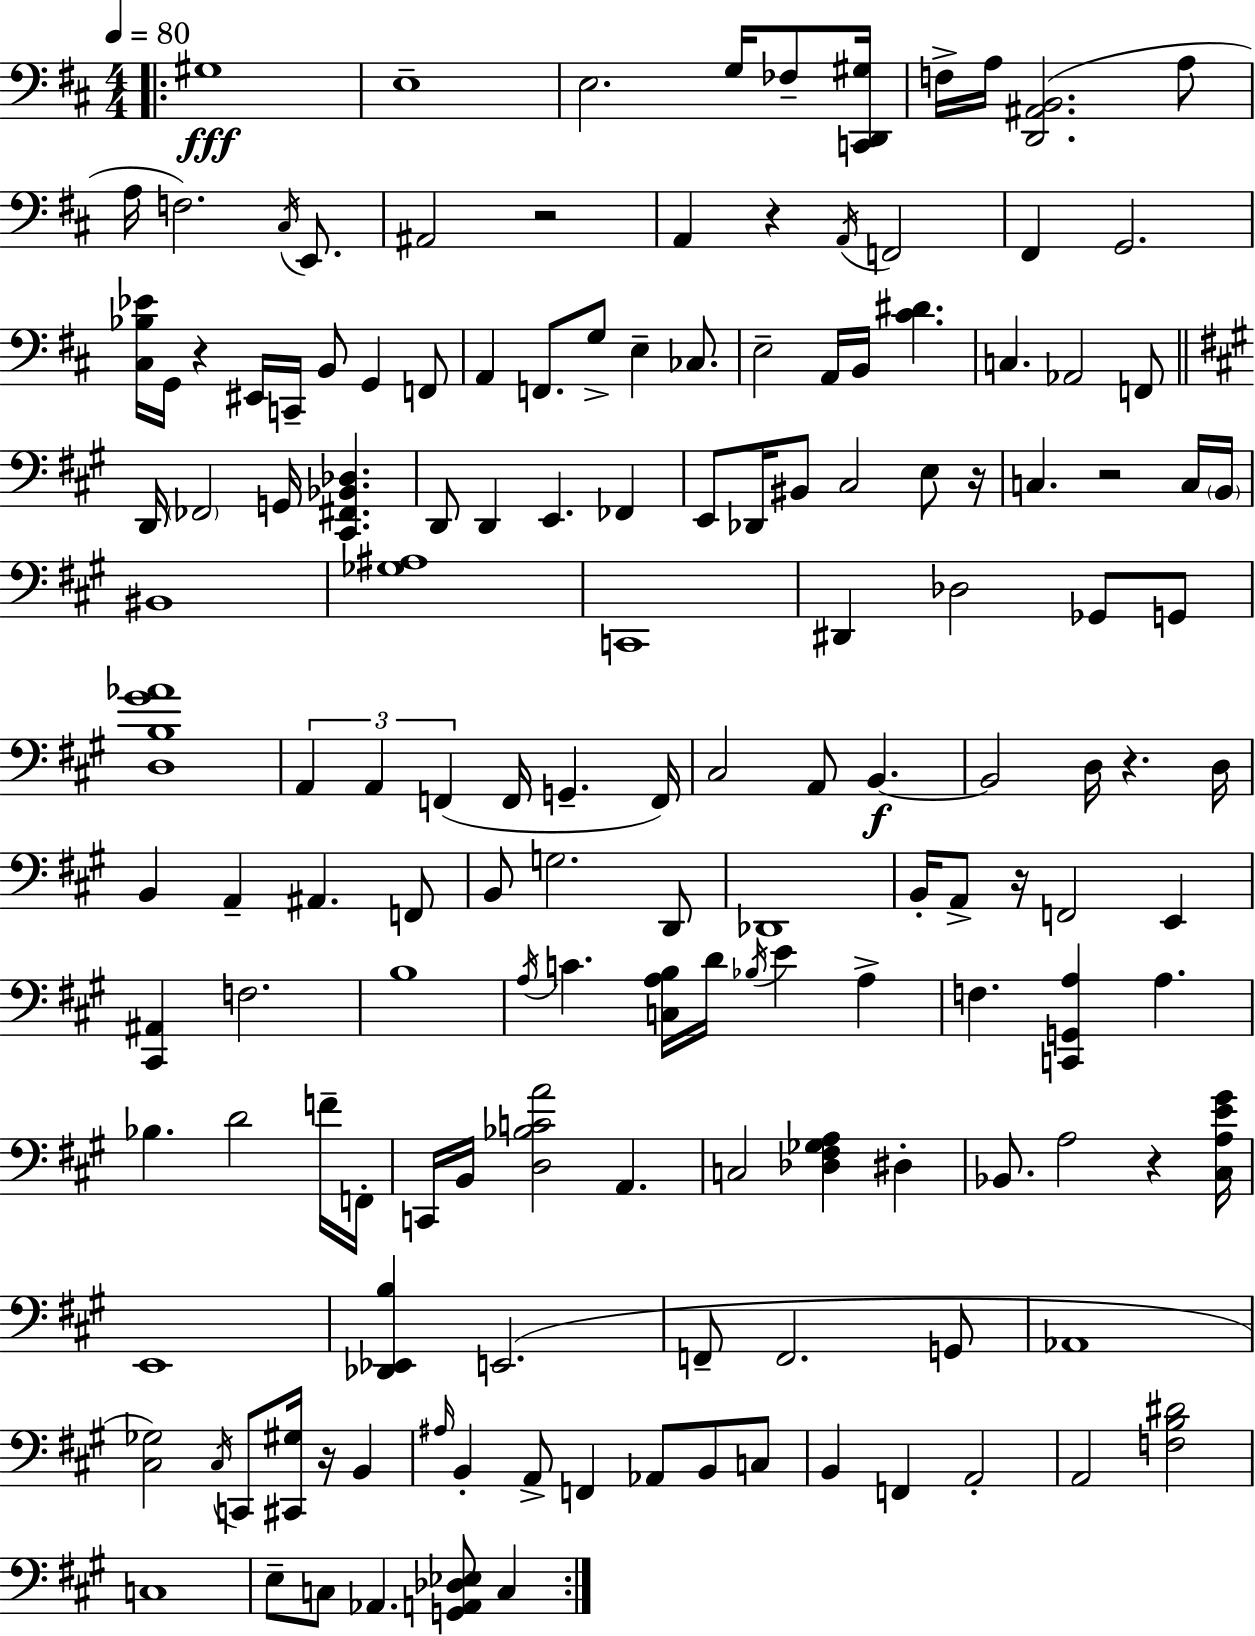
{
  \clef bass
  \numericTimeSignature
  \time 4/4
  \key d \major
  \tempo 4 = 80
  \repeat volta 2 { \bar ".|:" gis1\fff | e1-- | e2. g16 fes8-- <c, d, gis>16 | f16-> a16 <d, ais, b,>2.( a8 | \break a16 f2.) \acciaccatura { cis16 } e,8. | ais,2 r2 | a,4 r4 \acciaccatura { a,16 } f,2 | fis,4 g,2. | \break <cis bes ees'>16 g,16 r4 eis,16 c,16-- b,8 g,4 f,8 | a,4 f,8. g8-> e4-- ces8. | e2-- a,16 b,16 <cis' dis'>4. | c4. aes,2 f,8 | \break \bar "||" \break \key a \major d,16 \parenthesize fes,2 g,16 <cis, fis, bes, des>4. | d,8 d,4 e,4. fes,4 | e,8 des,16 bis,8 cis2 e8 r16 | c4. r2 c16 \parenthesize b,16 | \break bis,1 | <ges ais>1 | c,1 | dis,4 des2 ges,8 g,8 | \break <d b gis' aes'>1 | \tuplet 3/2 { a,4 a,4 f,4( } f,16 g,4.-- f,16) | cis2 a,8 b,4.~\f | b,2 d16 r4. d16 | \break b,4 a,4-- ais,4. f,8 | b,8 g2. d,8 | des,1 | b,16-. a,8-> r16 f,2 e,4 | \break <cis, ais,>4 f2. | b1 | \acciaccatura { a16 } c'4. <c a b>16 d'16 \acciaccatura { bes16 } e'4 a4-> | f4. <c, g, a>4 a4. | \break bes4. d'2 f'16-- f,16-. | c,16 b,16 <d bes c' a'>2 a,4. | c2 <des fis ges a>4 dis4-. | bes,8. a2 r4 <cis a e' gis'>16 | \break e,1 | <des, ees, b>4 e,2.( | f,8-- f,2. g,8 | aes,1 | \break <cis ges>2) \acciaccatura { cis16 } c,8 <cis, gis>16 r16 b,4 | \grace { ais16 } b,4-. a,8-> f,4 aes,8 b,8 c8 | b,4 f,4 a,2-. | a,2 <f b dis'>2 | \break c1 | e8-- c8 aes,4. <g, a, des ees>8 c4 | }
}